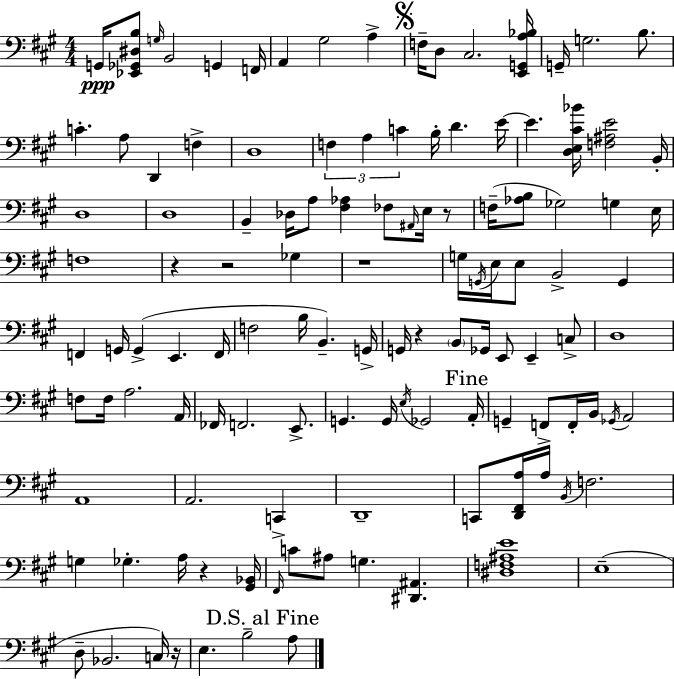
G2/s [Eb2,Gb2,D#3,B3]/e {G3/s} B2/h G2/q F2/s A2/q G#3/h A3/q F3/s D3/e C#3/h. [E2,G2,A3,Bb3]/s G2/s G3/h. B3/e. C4/q. A3/e D2/q F3/q D3/w 3(F3/q A3/q C4/q) B3/s D4/q. E4/s E4/q. [D3,E3,C#4,Bb4]/s [F3,A#3,E4]/h B2/s D3/w D3/w B2/q Db3/s A3/e [F#3,Ab3]/q Fb3/e {A#2/s} E3/s R/e F3/s [Ab3,B3]/e Gb3/h G3/q E3/s F3/w R/q R/h Gb3/q R/w G3/s {G2/s} E3/s E3/e B2/h G2/q F2/q G2/s G2/q E2/q. F2/s F3/h B3/s B2/q. G2/s G2/s R/q B2/e Gb2/s E2/e E2/q C3/e D3/w F3/e F3/s A3/h. A2/s Fb2/s F2/h. E2/e. G2/q. G2/s {E3/s} Gb2/h A2/s G2/q F2/e F2/s B2/s {Gb2/s} A2/h A2/w A2/h. C2/q D2/w C2/e [D2,F#2,A3]/s A3/s {B2/s} F3/h. G3/q Gb3/q. A3/s R/q [G#2,Bb2]/s {F#2/s} C4/e A#3/e G3/q. [D#2,A#2]/q. [D#3,F3,A#3,E4]/w E3/w D3/e Bb2/h. C3/s R/s E3/q. B3/h A3/e